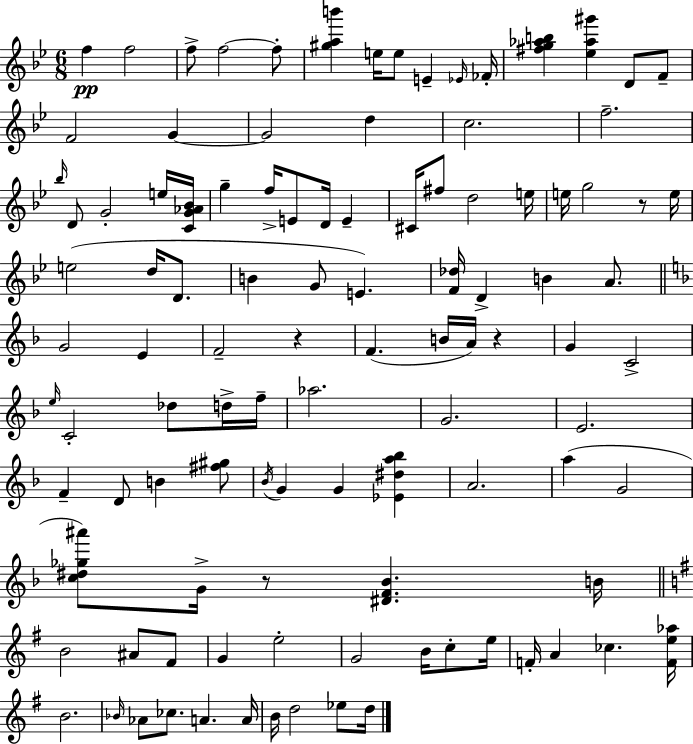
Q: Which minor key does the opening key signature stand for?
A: G minor